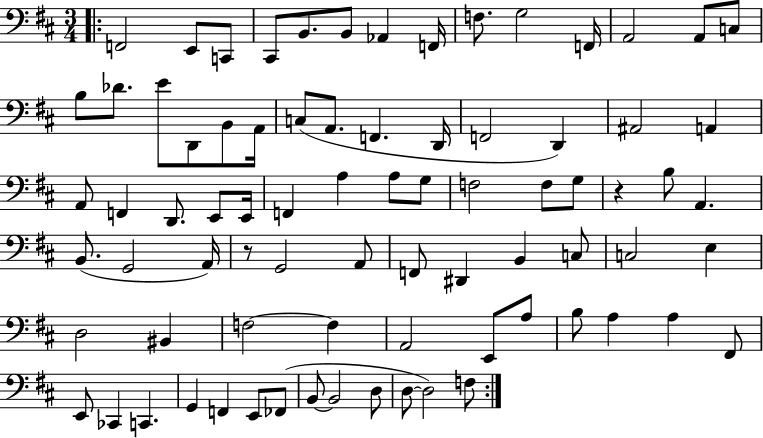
{
  \clef bass
  \numericTimeSignature
  \time 3/4
  \key d \major
  \repeat volta 2 { \bar ".|:" f,2 e,8 c,8 | cis,8 b,8. b,8 aes,4 f,16 | f8. g2 f,16 | a,2 a,8 c8 | \break b8 des'8. e'8 d,8 b,8 a,16 | c8( a,8. f,4. d,16 | f,2 d,4) | ais,2 a,4 | \break a,8 f,4 d,8. e,8 e,16 | f,4 a4 a8 g8 | f2 f8 g8 | r4 b8 a,4. | \break b,8.( g,2 a,16) | r8 g,2 a,8 | f,8 dis,4 b,4 c8 | c2 e4 | \break d2 bis,4 | f2~ f4 | a,2 e,8 a8 | b8 a4 a4 fis,8 | \break e,8 ces,4 c,4. | g,4 f,4 e,8 fes,8( | b,8~ b,2 d8 | d8~ d2) f8 | \break }
}